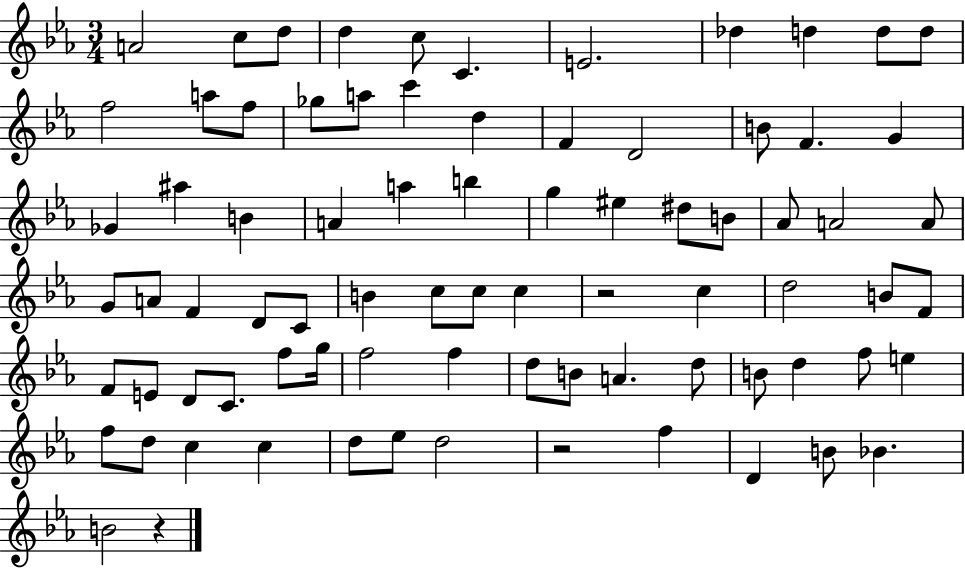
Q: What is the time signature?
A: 3/4